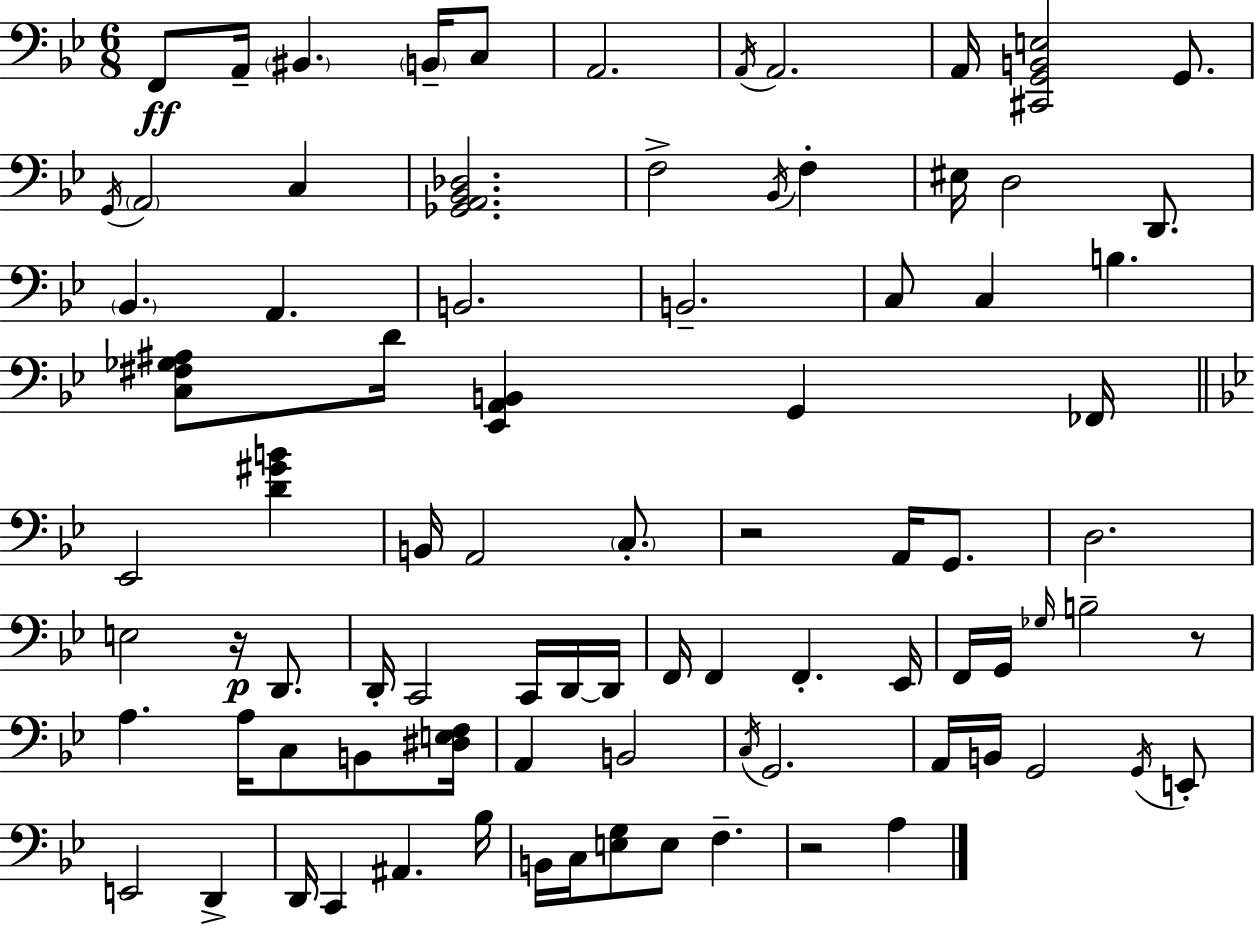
{
  \clef bass
  \numericTimeSignature
  \time 6/8
  \key g \minor
  f,8\ff a,16-- \parenthesize bis,4. \parenthesize b,16-- c8 | a,2. | \acciaccatura { a,16 } a,2. | a,16 <cis, g, b, e>2 g,8. | \break \acciaccatura { g,16 } \parenthesize a,2 c4 | <ges, a, bes, des>2. | f2-> \acciaccatura { bes,16 } f4-. | eis16 d2 d,8. | \break \parenthesize bes,4. a,4. | b,2. | b,2.-- | c8 c4 b4. | \break <c fis ges ais>8 d'16 <ees, a, b,>4 g,4 fes,16 | \bar "||" \break \key g \minor ees,2 <d' gis' b'>4 | b,16 a,2 \parenthesize c8.-. | r2 a,16 g,8. | d2. | \break e2 r16\p d,8. | d,16-. c,2 c,16 d,16~ d,16 | f,16 f,4 f,4.-. ees,16 | f,16 g,16 \grace { ges16 } b2-- r8 | \break a4. a16 c8 b,8 <dis e f>16 | a,4 b,2 | \acciaccatura { c16 } g,2. | a,16 b,16 g,2 \acciaccatura { g,16 } e,8-. | \break e,2 d,4-> | d,16 c,4 ais,4. bes16 | b,16 c16 <e g>8 e8 f4.-- | r2 a4 | \break \bar "|."
}